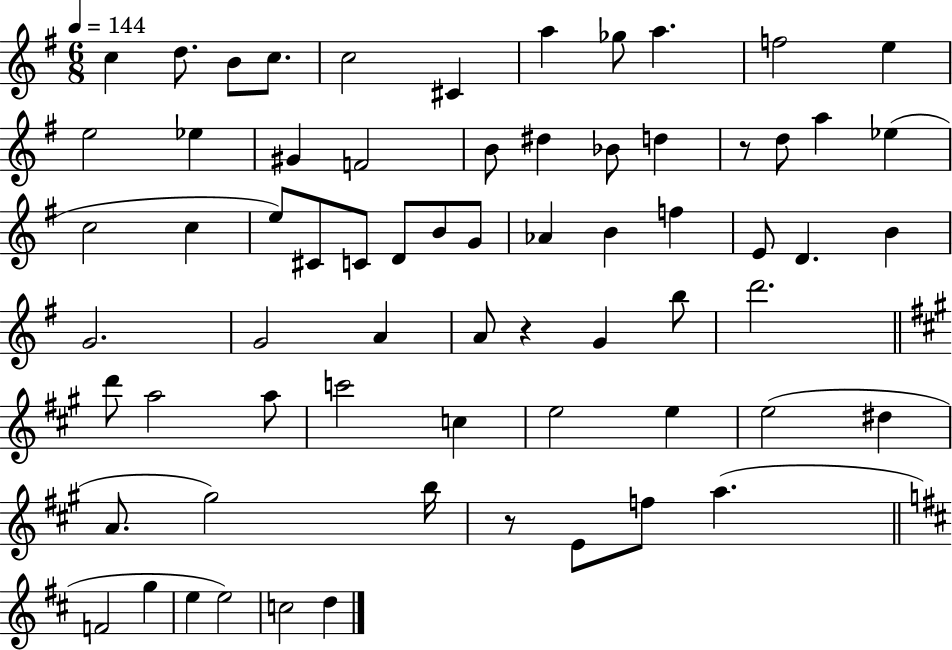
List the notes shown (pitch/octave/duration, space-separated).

C5/q D5/e. B4/e C5/e. C5/h C#4/q A5/q Gb5/e A5/q. F5/h E5/q E5/h Eb5/q G#4/q F4/h B4/e D#5/q Bb4/e D5/q R/e D5/e A5/q Eb5/q C5/h C5/q E5/e C#4/e C4/e D4/e B4/e G4/e Ab4/q B4/q F5/q E4/e D4/q. B4/q G4/h. G4/h A4/q A4/e R/q G4/q B5/e D6/h. D6/e A5/h A5/e C6/h C5/q E5/h E5/q E5/h D#5/q A4/e. G#5/h B5/s R/e E4/e F5/e A5/q. F4/h G5/q E5/q E5/h C5/h D5/q